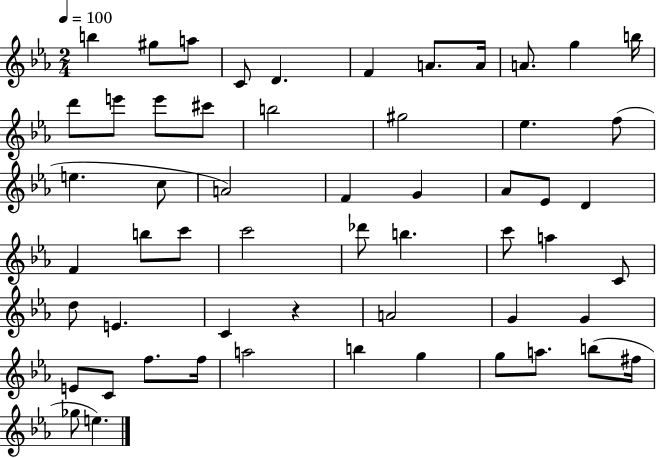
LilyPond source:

{
  \clef treble
  \numericTimeSignature
  \time 2/4
  \key ees \major
  \tempo 4 = 100
  b''4 gis''8 a''8 | c'8 d'4. | f'4 a'8. a'16 | a'8. g''4 b''16 | \break d'''8 e'''8 e'''8 cis'''8 | b''2 | gis''2 | ees''4. f''8( | \break e''4. c''8 | a'2) | f'4 g'4 | aes'8 ees'8 d'4 | \break f'4 b''8 c'''8 | c'''2 | des'''8 b''4. | c'''8 a''4 c'8 | \break d''8 e'4. | c'4 r4 | a'2 | g'4 g'4 | \break e'8 c'8 f''8. f''16 | a''2 | b''4 g''4 | g''8 a''8. b''8( fis''16 | \break ges''8 e''4.) | \bar "|."
}